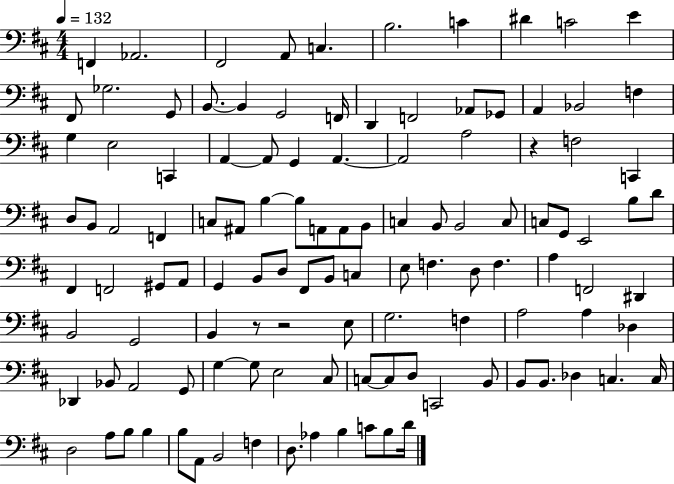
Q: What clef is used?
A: bass